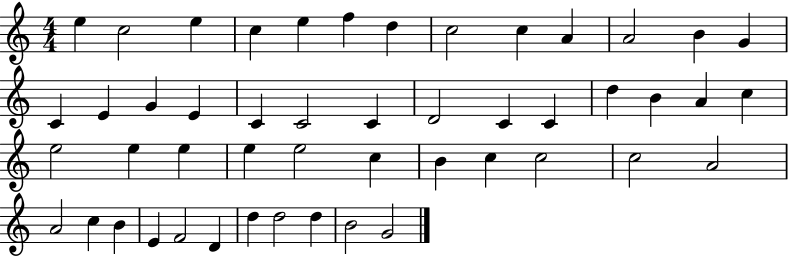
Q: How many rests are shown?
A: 0